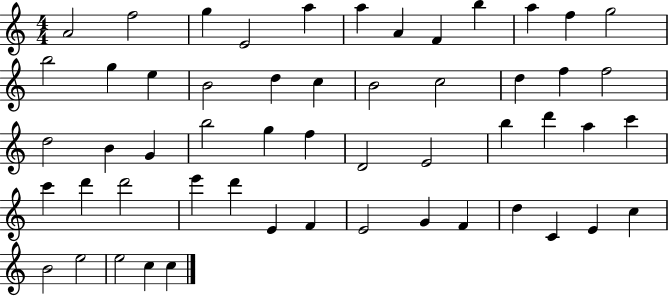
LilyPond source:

{
  \clef treble
  \numericTimeSignature
  \time 4/4
  \key c \major
  a'2 f''2 | g''4 e'2 a''4 | a''4 a'4 f'4 b''4 | a''4 f''4 g''2 | \break b''2 g''4 e''4 | b'2 d''4 c''4 | b'2 c''2 | d''4 f''4 f''2 | \break d''2 b'4 g'4 | b''2 g''4 f''4 | d'2 e'2 | b''4 d'''4 a''4 c'''4 | \break c'''4 d'''4 d'''2 | e'''4 d'''4 e'4 f'4 | e'2 g'4 f'4 | d''4 c'4 e'4 c''4 | \break b'2 e''2 | e''2 c''4 c''4 | \bar "|."
}